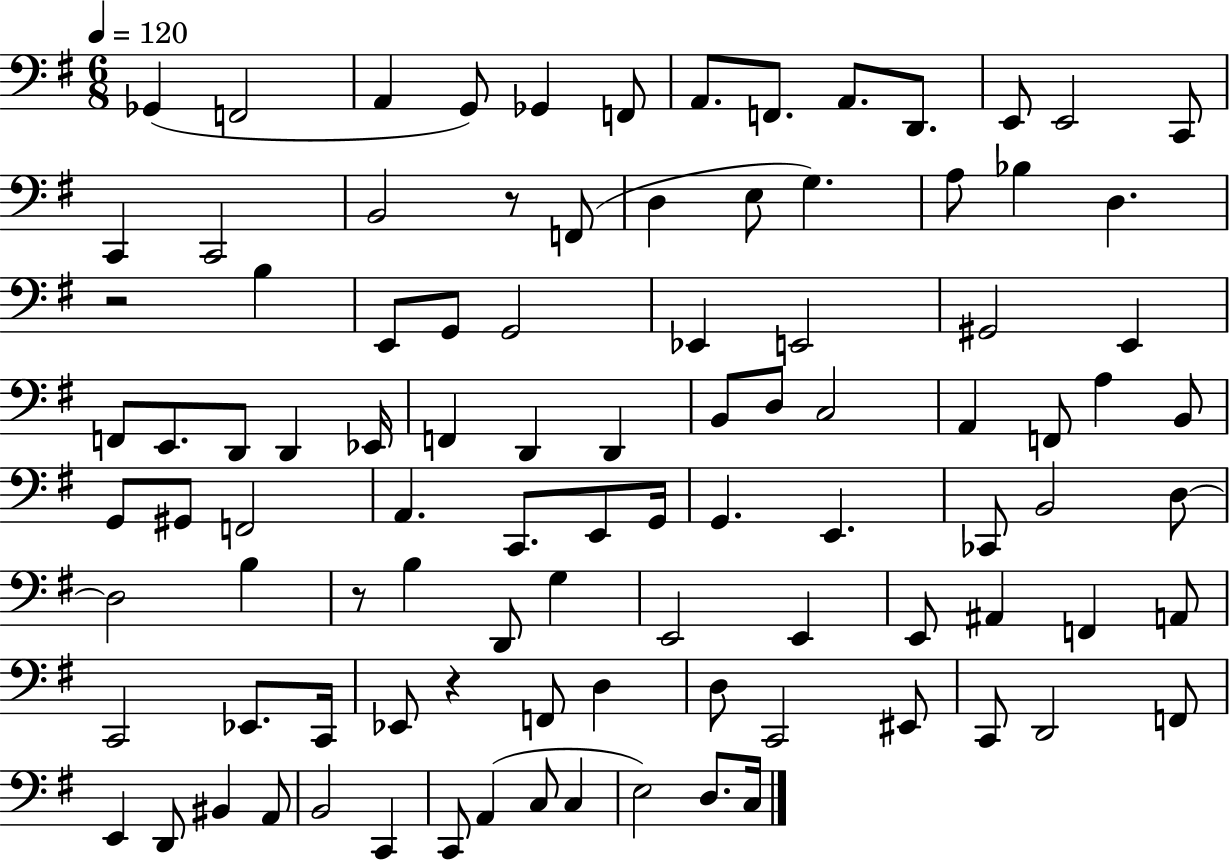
Gb2/q F2/h A2/q G2/e Gb2/q F2/e A2/e. F2/e. A2/e. D2/e. E2/e E2/h C2/e C2/q C2/h B2/h R/e F2/e D3/q E3/e G3/q. A3/e Bb3/q D3/q. R/h B3/q E2/e G2/e G2/h Eb2/q E2/h G#2/h E2/q F2/e E2/e. D2/e D2/q Eb2/s F2/q D2/q D2/q B2/e D3/e C3/h A2/q F2/e A3/q B2/e G2/e G#2/e F2/h A2/q. C2/e. E2/e G2/s G2/q. E2/q. Cb2/e B2/h D3/e D3/h B3/q R/e B3/q D2/e G3/q E2/h E2/q E2/e A#2/q F2/q A2/e C2/h Eb2/e. C2/s Eb2/e R/q F2/e D3/q D3/e C2/h E#2/e C2/e D2/h F2/e E2/q D2/e B#2/q A2/e B2/h C2/q C2/e A2/q C3/e C3/q E3/h D3/e. C3/s